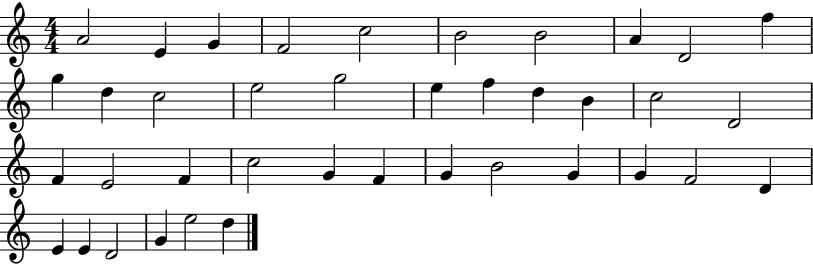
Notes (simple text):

A4/h E4/q G4/q F4/h C5/h B4/h B4/h A4/q D4/h F5/q G5/q D5/q C5/h E5/h G5/h E5/q F5/q D5/q B4/q C5/h D4/h F4/q E4/h F4/q C5/h G4/q F4/q G4/q B4/h G4/q G4/q F4/h D4/q E4/q E4/q D4/h G4/q E5/h D5/q